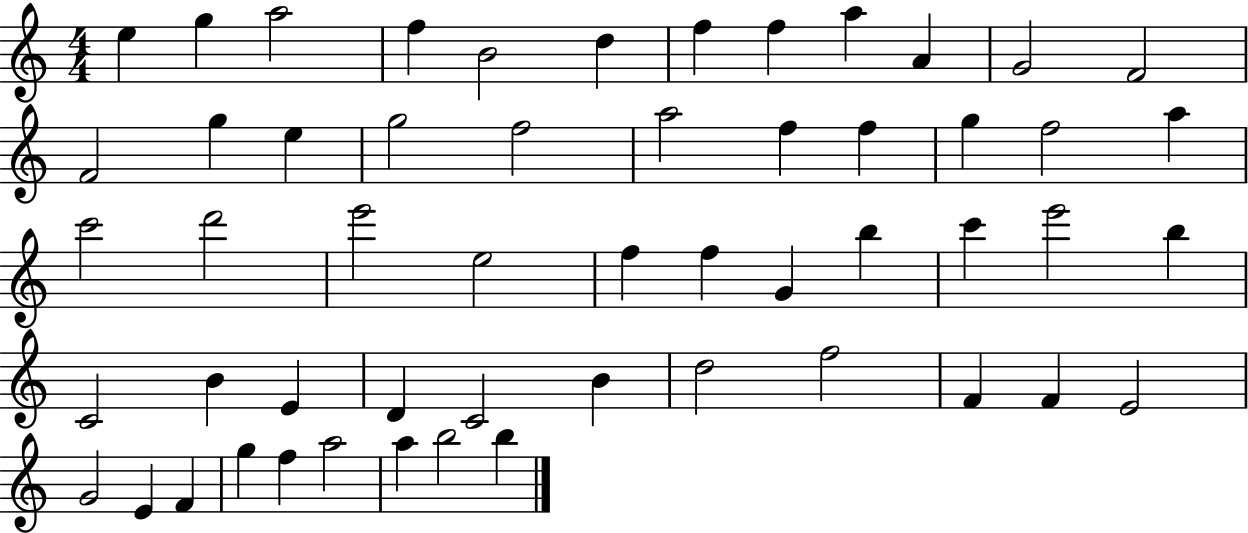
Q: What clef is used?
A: treble